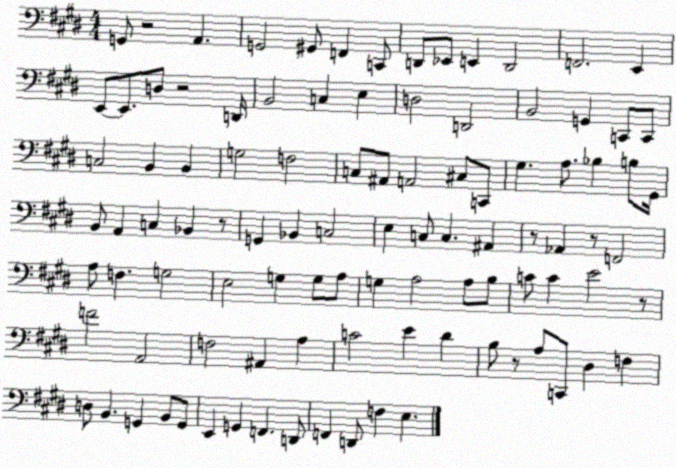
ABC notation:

X:1
T:
M:4/4
L:1/8
K:E clef=bass
=G,, z4 A,,3 | =G,,4 ^G,, =F,,2 =C,, | =D,, _E,, =E,,2 =D,,4 | =F,,6 E,,2 |
E,,- E,,3/2 =D, z4 =D,,/2 | B,,4 =C,2 E,2 | =D,4 =D,,4 | B,,4 =G,,2 =C,, =C,, |
=C,4 B,,2 B,,2 | =G,4 =F,4 | =C, ^A,, =A,,4 ^C, =C,, | G,3 A,3/2 _B,2 =B, G,,/2 |
B,, A,,2 =C,2 _B,,2 z | =G,,2 _B,,2 =C,4 | E,2 =C, =C,3 ^A,,2 | z _A,,2 z =F,,4 |
A, =F,3 =G,4 | E,4 =G,2 =G, A, | =G,2 A,4 A, B, | =C =C2 E4 z |
=F4 A,,4 | =F,4 ^A,,2 =A,2 | =C4 E2 D2 | B, z A, =C,, D,2 =F,2 |
=D, B,,3 =G,,2 B,, =G,, | E,,2 =G,,2 =F,,3 =D,, | =F,,2 =D,, =F,2 E,3 |]